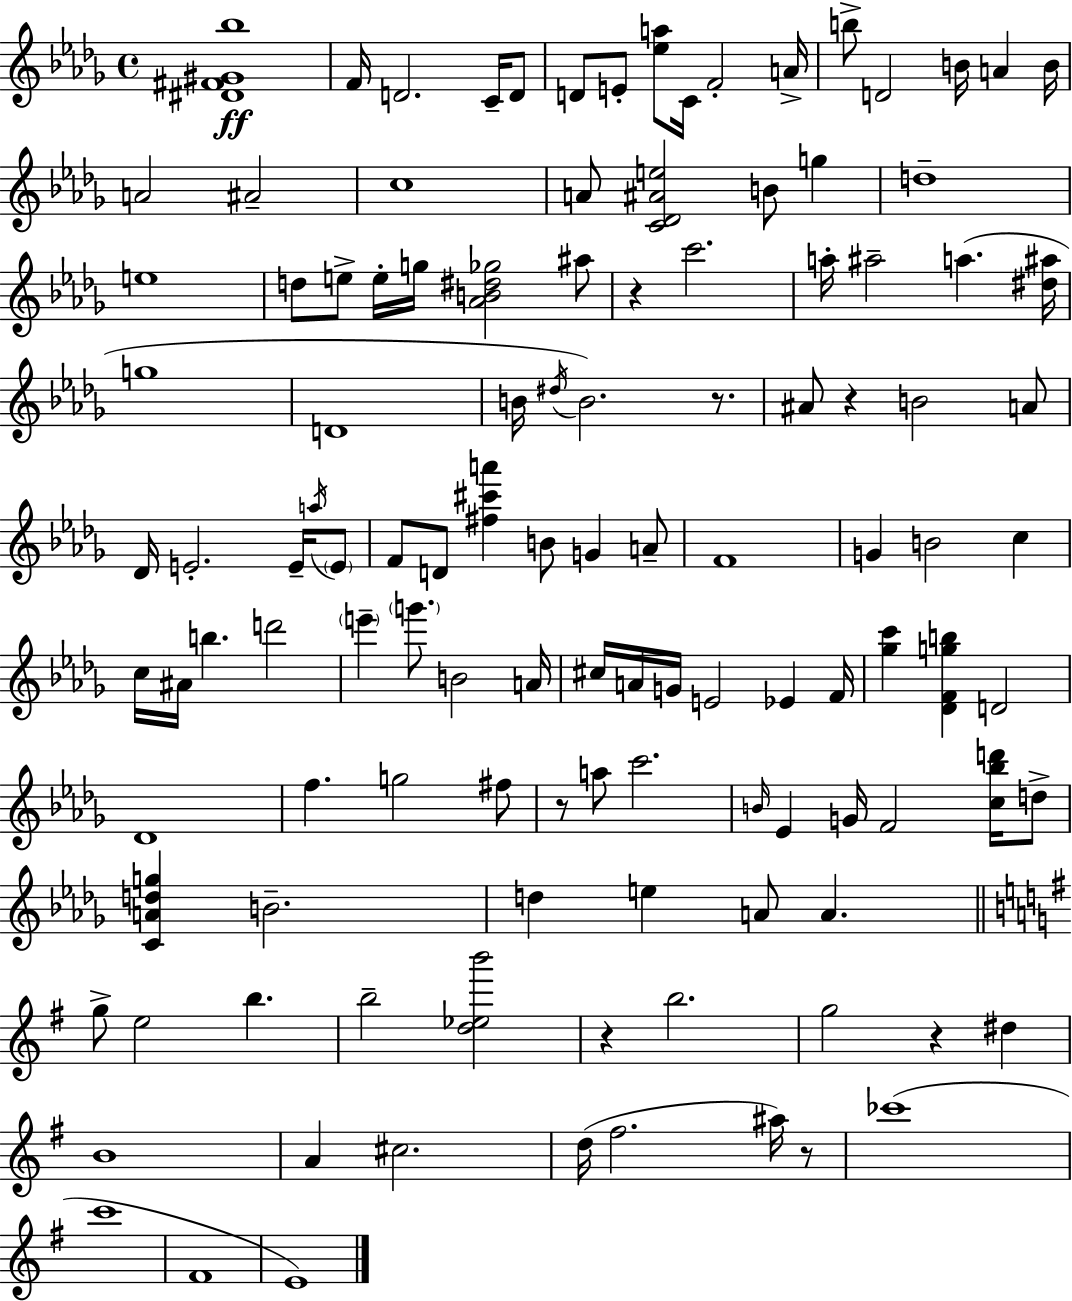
{
  \clef treble
  \time 4/4
  \defaultTimeSignature
  \key bes \minor
  <dis' fis' gis' bes''>1\ff | f'16 d'2. c'16-- d'8 | d'8 e'8-. <ees'' a''>8 c'16 f'2-. a'16-> | b''8-> d'2 b'16 a'4 b'16 | \break a'2 ais'2-- | c''1 | a'8 <c' des' ais' e''>2 b'8 g''4 | d''1-- | \break e''1 | d''8 e''8-> e''16-. g''16 <aes' b' dis'' ges''>2 ais''8 | r4 c'''2. | a''16-. ais''2-- a''4.( <dis'' ais''>16 | \break g''1 | d'1 | b'16 \acciaccatura { dis''16 }) b'2. r8. | ais'8 r4 b'2 a'8 | \break des'16 e'2.-. e'16-- \acciaccatura { a''16 } \parenthesize e'8 | f'8 d'8 <fis'' cis''' a'''>4 b'8 g'4 a'8-- | f'1 | g'4 b'2 c''4 | \break c''16 ais'16 b''4. d'''2 | \parenthesize e'''4-- \parenthesize g'''8. b'2 a'16 | cis''16 a'16 g'16 e'2 ees'4 f'16 | <ges'' c'''>4 <des' f' g'' b''>4 d'2 | \break des'1 | f''4. g''2 fis''8 | r8 a''8 c'''2. | \grace { b'16 } ees'4 g'16 f'2 <c'' bes'' d'''>16 d''8-> | \break <c' a' d'' g''>4 b'2.-- | d''4 e''4 a'8 a'4. | \bar "||" \break \key g \major g''8-> e''2 b''4. | b''2-- <d'' ees'' b'''>2 | r4 b''2. | g''2 r4 dis''4 | \break b'1 | a'4 cis''2. | d''16( fis''2. ais''16) r8 | ces'''1( | \break c'''1 | fis'1 | e'1) | \bar "|."
}